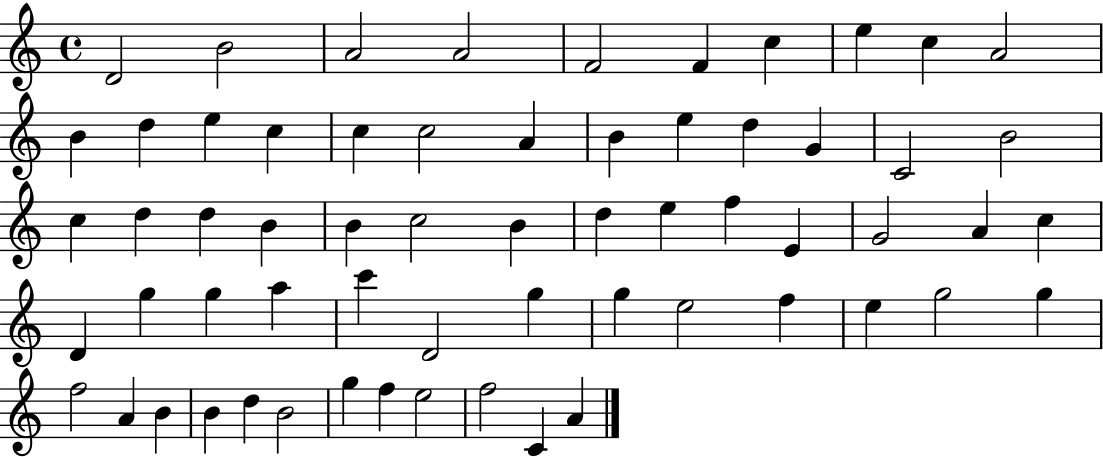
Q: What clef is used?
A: treble